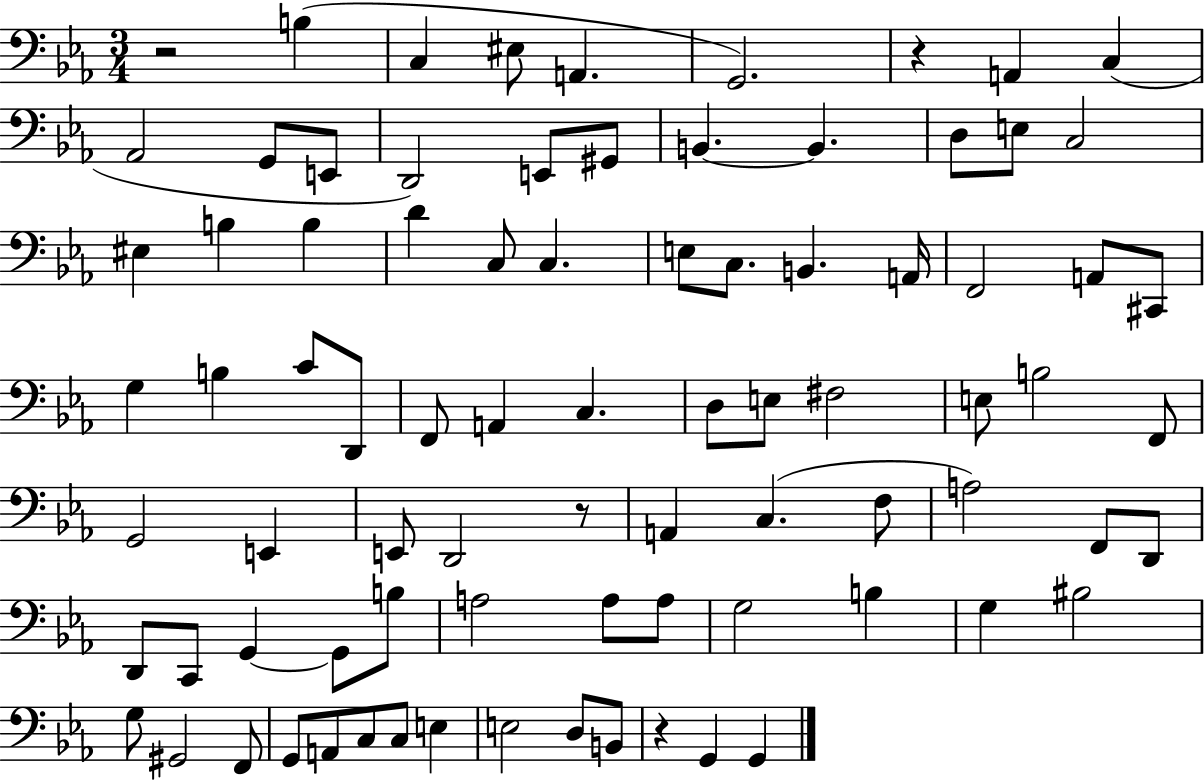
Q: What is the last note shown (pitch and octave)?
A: G2